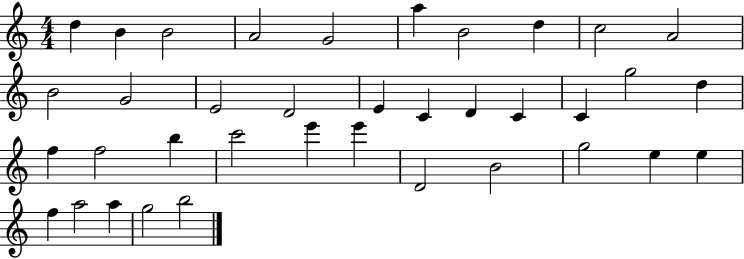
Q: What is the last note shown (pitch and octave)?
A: B5